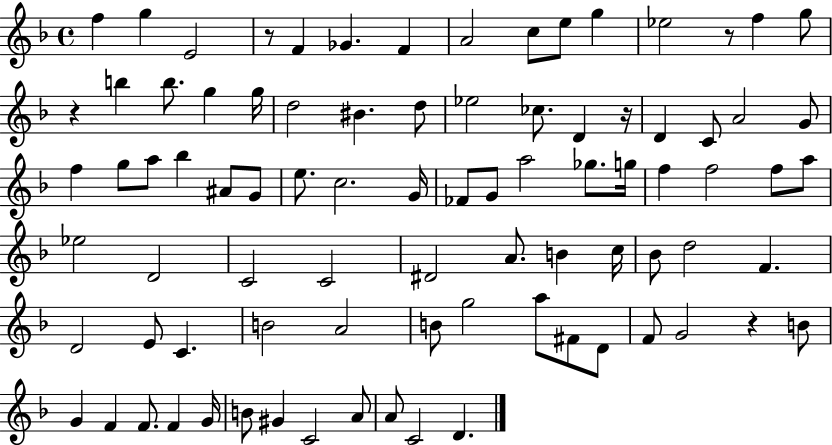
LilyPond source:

{
  \clef treble
  \time 4/4
  \defaultTimeSignature
  \key f \major
  f''4 g''4 e'2 | r8 f'4 ges'4. f'4 | a'2 c''8 e''8 g''4 | ees''2 r8 f''4 g''8 | \break r4 b''4 b''8. g''4 g''16 | d''2 bis'4. d''8 | ees''2 ces''8. d'4 r16 | d'4 c'8 a'2 g'8 | \break f''4 g''8 a''8 bes''4 ais'8 g'8 | e''8. c''2. g'16 | fes'8 g'8 a''2 ges''8. g''16 | f''4 f''2 f''8 a''8 | \break ees''2 d'2 | c'2 c'2 | dis'2 a'8. b'4 c''16 | bes'8 d''2 f'4. | \break d'2 e'8 c'4. | b'2 a'2 | b'8 g''2 a''8 fis'8 d'8 | f'8 g'2 r4 b'8 | \break g'4 f'4 f'8. f'4 g'16 | b'8 gis'4 c'2 a'8 | a'8 c'2 d'4. | \bar "|."
}